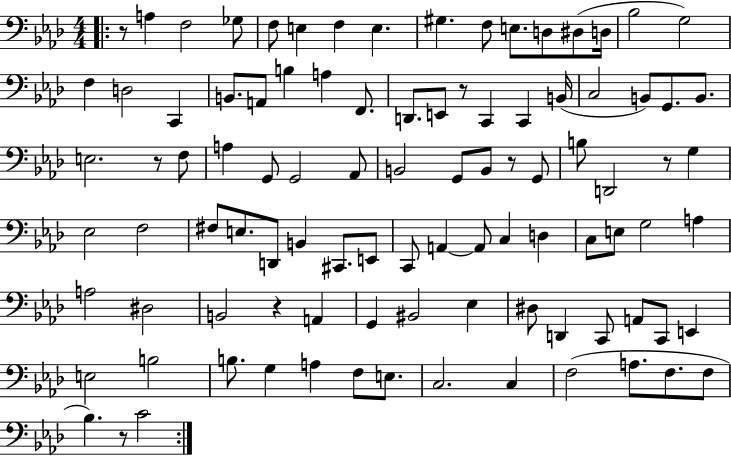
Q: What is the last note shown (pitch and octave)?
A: C4